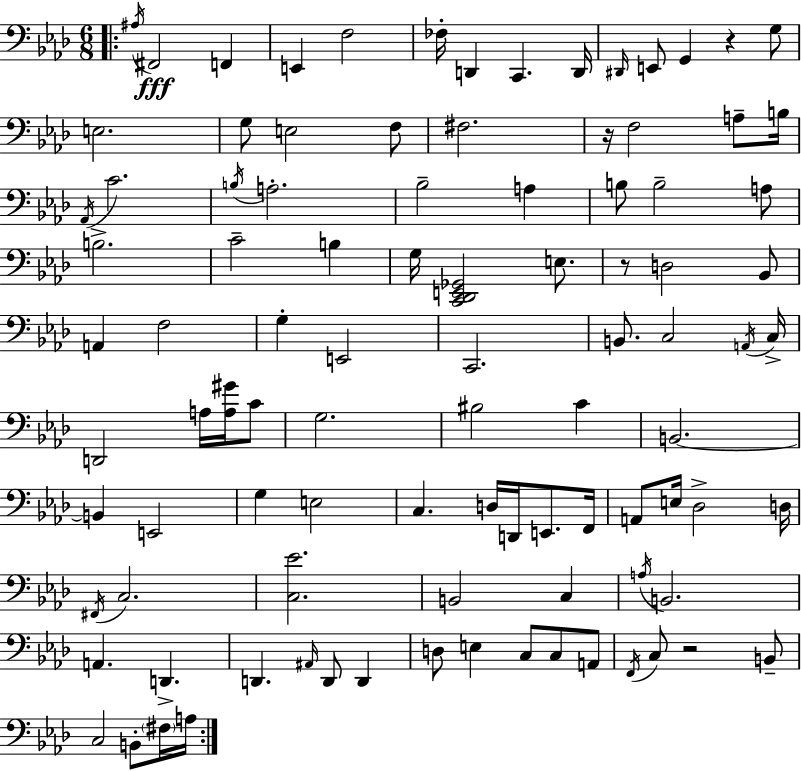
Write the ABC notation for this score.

X:1
T:
M:6/8
L:1/8
K:Ab clef=bass
|: {/^A,/2} !fff!^F,,4 =F,,2 | =E,,2 F,4 | ._F,/2 =D,,2 C,,3 =D,,/2 | {^D,,/2} =E,, G,,2 z2 G, |
=E,6 | G, =E,4 F, | ^F,6 | z/2 F,4 !tenuto!=A, =B,/2 |
{/A,,/2} C6 | {/=B,/2} .=A,6 | !tenuto!B,4 =A,2 | =B, !tenuto!=B,4 =A, |
!accent!=B,6 | !tenuto!C4 =B,2 | G,/2 [C,,D,,=E,,_G,,]4 =E,3/2 | z =D,4 B,, |
=A,,2 F,4 | .G,2 =E,,4 | C,,6 | =B,,3/2 C,4 {/=A,,/2} !accent!C,/2 |
=D,,4 =A,/2 [=A,^G]/2 C | G,6 | ^B,4 C2 | =B,,6- |
=B,,2 =E,,4 | G,2 =E,4 | C,3 =D,/2 =D,,/2 =E,,3/2 F,,/2 | =A,, =E,/2 !accent!D,4 =D,/2 |
{/^F,,/2} C,6 | [C,E]6 | =B,,4 C,2 | {/=A,/2} =B,,6 |
=A,,3 !accent!=D,,3 | =D,,3 {^A,,/2} =D,, =D,,2 | =D, =E,2 C, C, =A,, | {/F,,/2} C, z4 !tenuto!=B,, |
C,4 .=B,, ^F,/2 =A,/2 :|